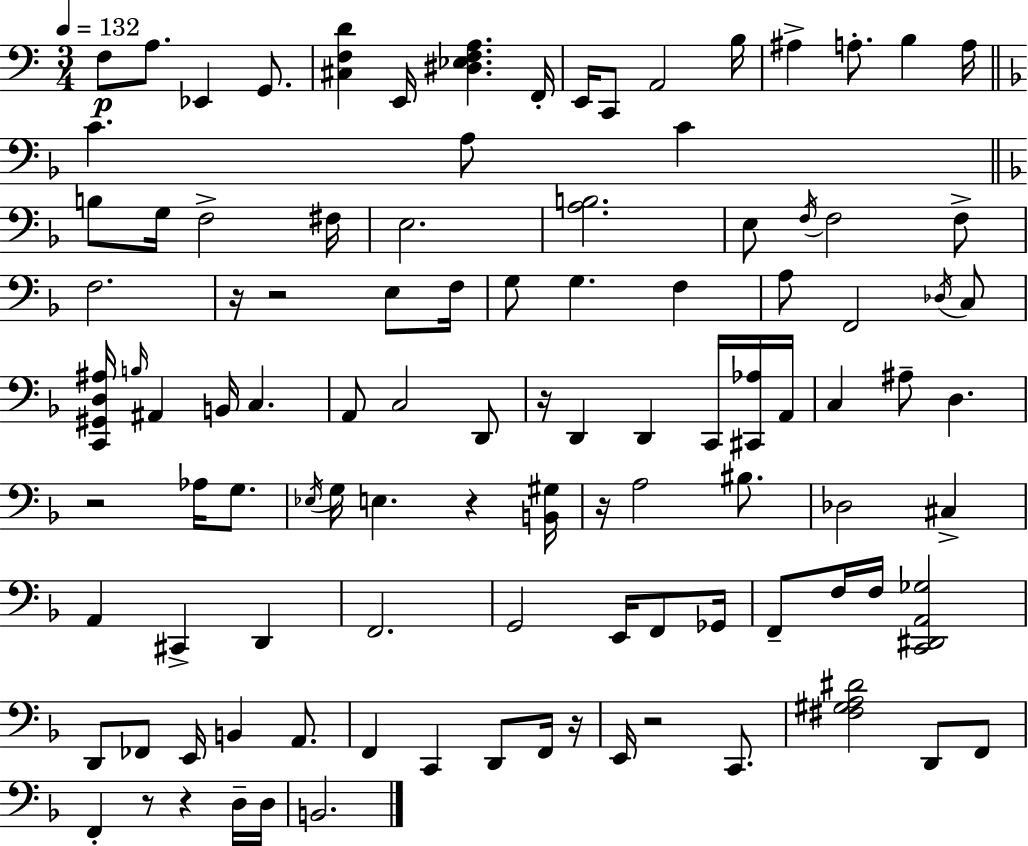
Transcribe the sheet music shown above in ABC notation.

X:1
T:
M:3/4
L:1/8
Q:1/4=132
K:Am clef=bass
!p!F, A,3/2 _E,,2 G,,3/2 | [^C,F,D]2 E,,/2 [^D,_E,F,A,]3 .F,,/2 | E,,/2 C,, A,,4 B,/2 | !accent!^A,2 .=A,3/2 B,2 =A,/2 ||
K:F clef=bass
C3 A, C2 ||
K:F clef=bass
=B, G,/2 !accent!F,4 ^F,/2 | E,6 | [A,=B,]6 | E, {/F,/2} F,4 !accent!F, |
F,6 | z/2 z4 E, F,/2 | G, G,3 F,2 | A, F,,4 {/_D,/2} C, |
[C,,^G,,D,^A,]/2 {=B,/2} ^A,,2 =B,,/2 C,3 | A,, C,4 D,, | z/2 D,,2 D,,2 C,,/2 [^C,,_A,]/2 =A,,/2 | C,2 !tenuto!^A, D,3 |
z4 _A,/2 G,3/2 | {/_E,/2} G,/2 =E,3 z2 [=B,,^G,]/2 | z/2 A,4 ^B,3/2 | _D,4 !accent!^C,2 |
A,,2 !accent!^C,,2 D,,2 | F,,6 | G,,4 E,,/2 F,, _G,,/2 | !tenuto!F,, F,/2 F,/2 [C,,^D,,A,,_G,]4 |
D,, _F,, E,,/2 =B,,2 A,,3/2 | F,,2 C,,2 D,, F,,/2 z/2 | E,,/2 z4 C,,3/2 | [^F,^G,A,^D]4 =D,, =F,, |
.F,,2 z z2 !tenuto!D,/2 D,/2 | =B,,6 |]